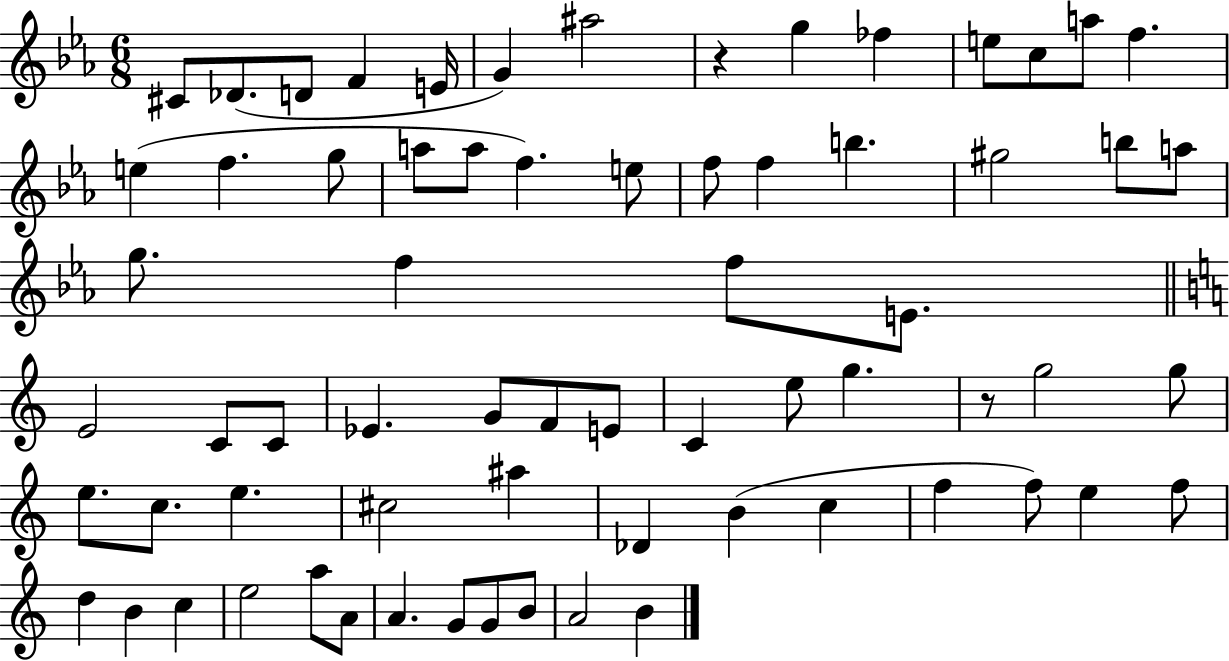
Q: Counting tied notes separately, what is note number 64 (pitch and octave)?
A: B4